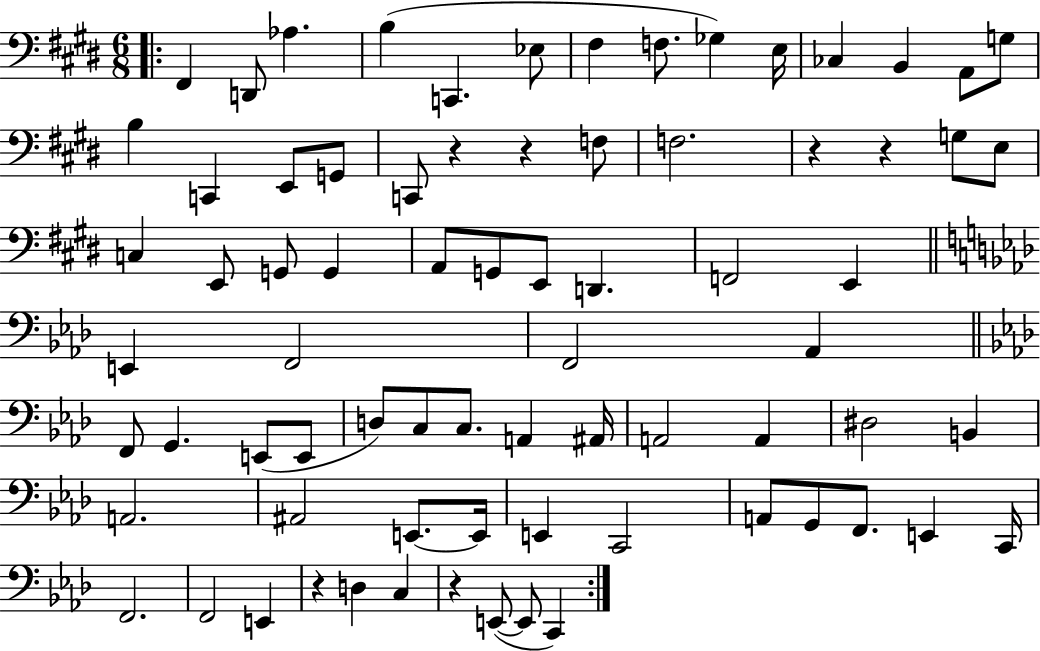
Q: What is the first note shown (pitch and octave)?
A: F#2